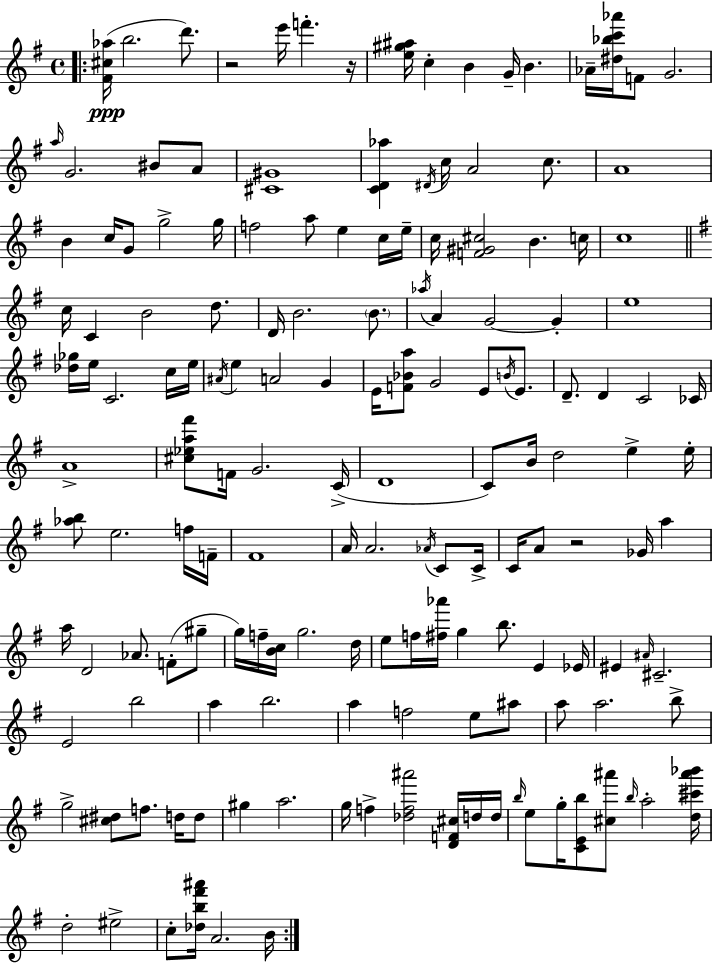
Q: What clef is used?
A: treble